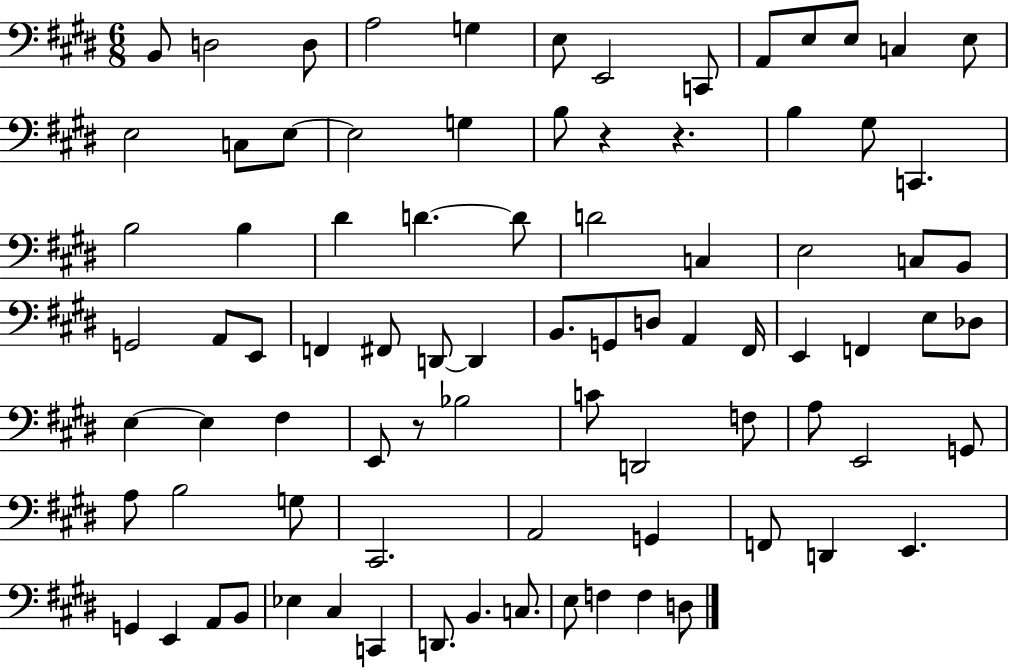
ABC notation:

X:1
T:
M:6/8
L:1/8
K:E clef=bass
B,, =D,4 =D, | A,4 =G,2 | E, E,,4 =C,, | A,, E, E, =C,2 E, |
E,4 =C, E,- | E,4 =G,2 | B, z2 z3 | B,2 G, =C,,3 |
B,4 B,2 | D2 =D3- =D | =D4 =C,2 | E,4 =C, B,, |
=G,,4 A,, E,, | =F,,2 ^F,, =D,,- =D,,2 | B,,3/2 =G,, =D, A,,2 F,,/2 | E,,2 =F,,2 E, _D, |
E,2- E,2 F,2 | E,, z _B,4 | =C =D,,4 =F, | A, E,,4 =G,, |
A, B,4 =G, | C,,6 | A,,4 =G,,2 | =F,, =D,,2 E,,3 |
=G,,2 E,,2 A,, B,, | _E,2 C,2 =C,,2 | =D,,3/2 B,,3 =C,3/2 | E, =F,2 =F,2 =D, |]